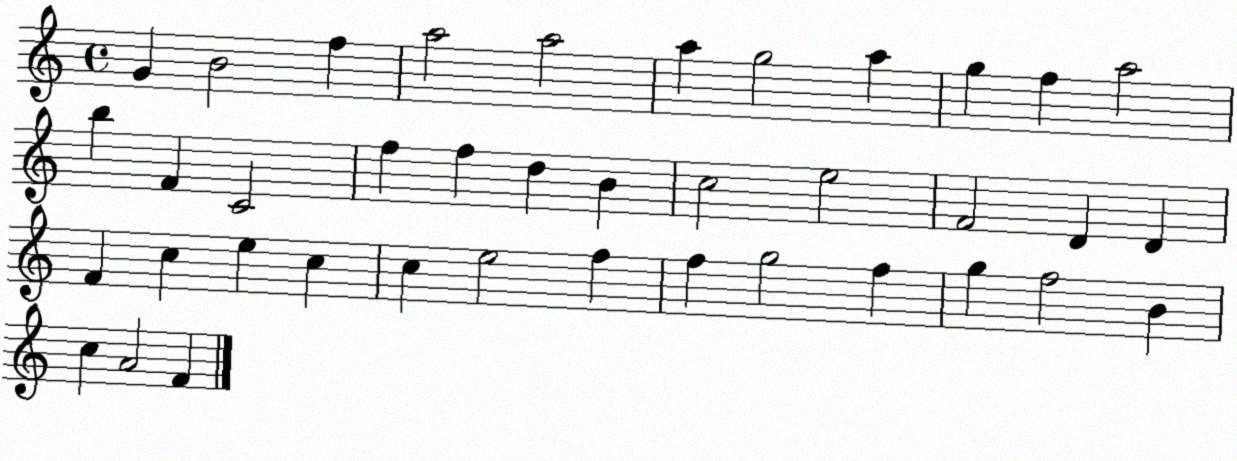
X:1
T:
M:C
L:1/8
K:C
G2 B4 f2 | a4 a4 | a2 g4 a2 | g2 f2 a4 |
b2 F2 C4 | f2 f2 d2 B2 | c4 e4 | F4 D2 D2 |
F2 c2 e2 c2 | c2 e4 f2 | f2 g4 f2 | g2 f4 B2 |
c2 A4 F2 |]